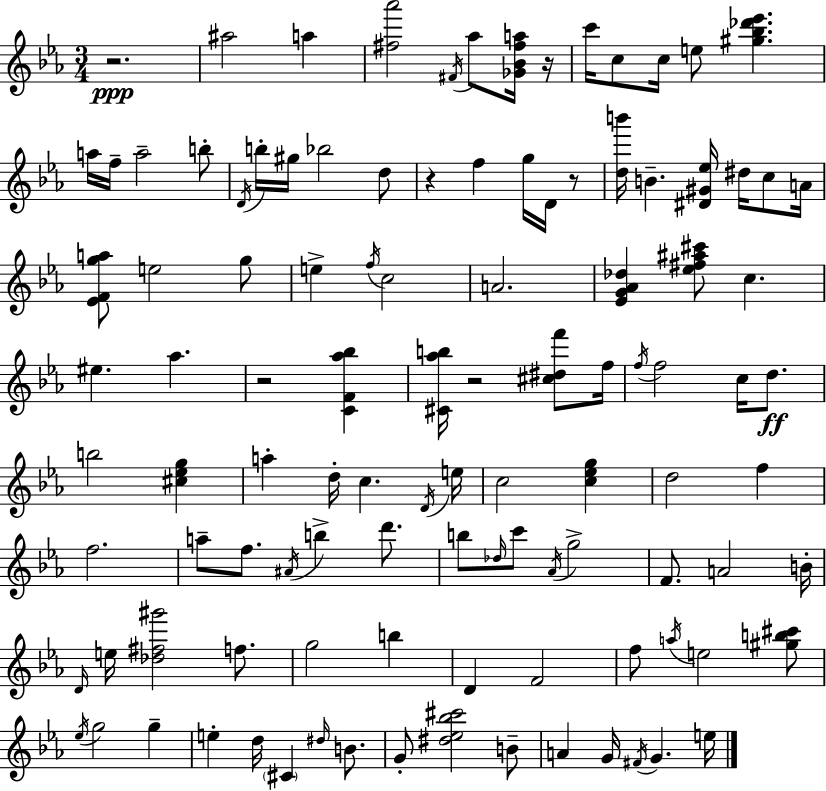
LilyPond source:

{
  \clef treble
  \numericTimeSignature
  \time 3/4
  \key ees \major
  r2.\ppp | ais''2 a''4 | <fis'' aes'''>2 \acciaccatura { fis'16 } aes''8 <ges' bes' fis'' a''>16 r16 | c'''16 c''8 c''16 e''8 <gis'' bes'' des''' ees'''>4. | \break a''16 f''16-- a''2-- b''8-. | \acciaccatura { d'16 } b''16-. gis''16 bes''2 d''8 | r4 f''4 g''16 d'16 r8 | <d'' b'''>16 b'4.-- <dis' gis' ees''>16 dis''16 c''8 a'16 | \break <ees' f' g'' a''>8 e''2 g''8 | e''4-> \acciaccatura { f''16 } c''2 | a'2. | <ees' g' aes' des''>4 <ees'' fis'' ais'' cis'''>8 c''4. | \break eis''4. aes''4. | r2 <c' f' aes'' bes''>4 | <cis' aes'' b''>16 r2 <cis'' dis'' f'''>8 f''16 | \acciaccatura { f''16 } f''2 c''16 d''8.\ff | \break b''2 <cis'' ees'' g''>4 | a''4-. d''16-. c''4. \acciaccatura { d'16 } e''16 | c''2 <c'' ees'' g''>4 | d''2 f''4 | \break f''2. | a''8-- f''8. \acciaccatura { ais'16 } b''4-> d'''8. | b''8 \grace { des''16 } c'''8 \acciaccatura { aes'16 } g''2-> | f'8. a'2 b'16-. | \break \grace { d'16 } e''16 <des'' fis'' gis'''>2 f''8. | g''2 b''4 | d'4 f'2 | f''8 \acciaccatura { a''16 } e''2 <gis'' b'' cis'''>8 | \break \acciaccatura { ees''16 } g''2 g''4-- | e''4-. d''16 \parenthesize cis'4 \grace { dis''16 } b'8. | g'8-. <dis'' ees'' bes'' cis'''>2 b'8-- | a'4 g'16 \acciaccatura { fis'16 } g'4. e''16 | \break \bar "|."
}